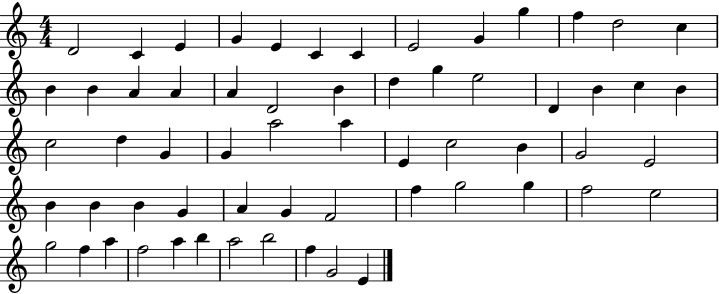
D4/h C4/q E4/q G4/q E4/q C4/q C4/q E4/h G4/q G5/q F5/q D5/h C5/q B4/q B4/q A4/q A4/q A4/q D4/h B4/q D5/q G5/q E5/h D4/q B4/q C5/q B4/q C5/h D5/q G4/q G4/q A5/h A5/q E4/q C5/h B4/q G4/h E4/h B4/q B4/q B4/q G4/q A4/q G4/q F4/h F5/q G5/h G5/q F5/h E5/h G5/h F5/q A5/q F5/h A5/q B5/q A5/h B5/h F5/q G4/h E4/q